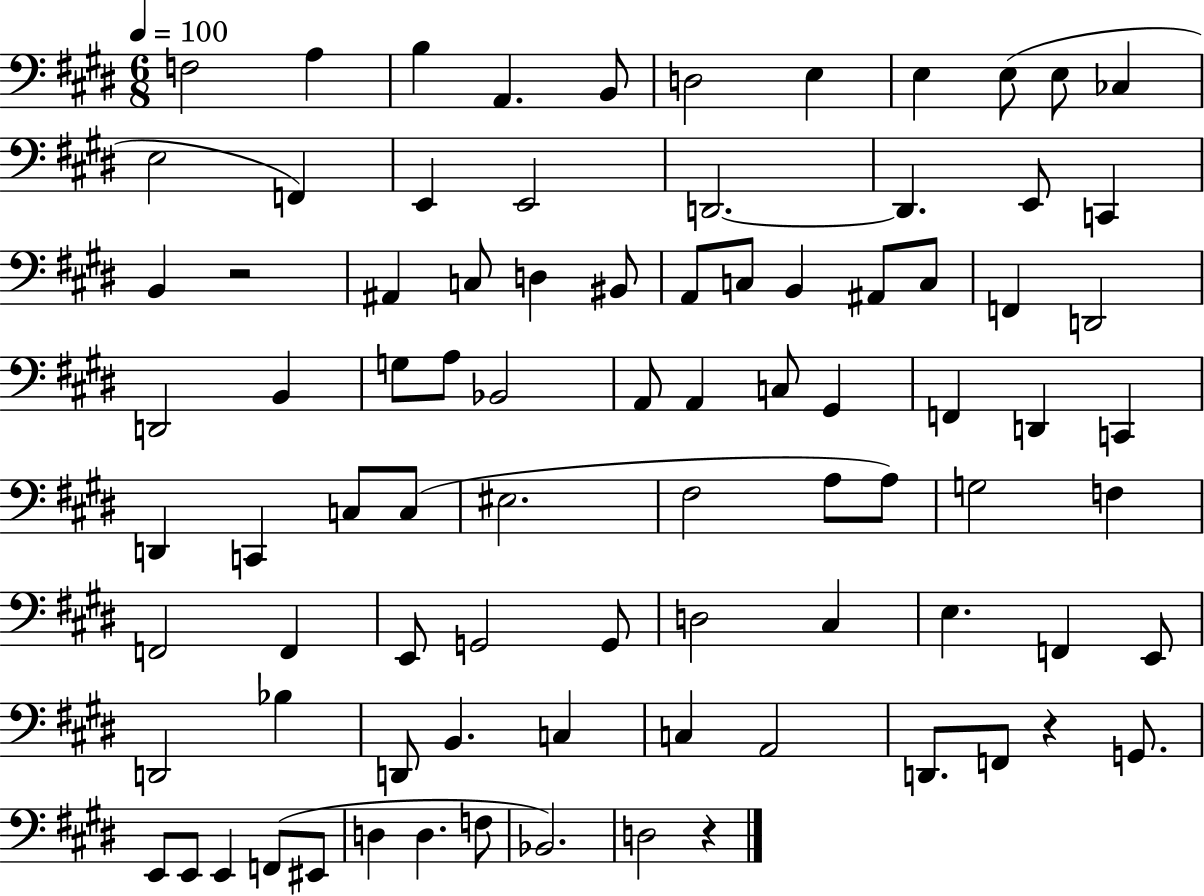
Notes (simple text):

F3/h A3/q B3/q A2/q. B2/e D3/h E3/q E3/q E3/e E3/e Cb3/q E3/h F2/q E2/q E2/h D2/h. D2/q. E2/e C2/q B2/q R/h A#2/q C3/e D3/q B#2/e A2/e C3/e B2/q A#2/e C3/e F2/q D2/h D2/h B2/q G3/e A3/e Bb2/h A2/e A2/q C3/e G#2/q F2/q D2/q C2/q D2/q C2/q C3/e C3/e E#3/h. F#3/h A3/e A3/e G3/h F3/q F2/h F2/q E2/e G2/h G2/e D3/h C#3/q E3/q. F2/q E2/e D2/h Bb3/q D2/e B2/q. C3/q C3/q A2/h D2/e. F2/e R/q G2/e. E2/e E2/e E2/q F2/e E#2/e D3/q D3/q. F3/e Bb2/h. D3/h R/q